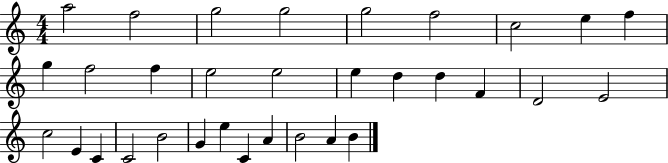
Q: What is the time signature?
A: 4/4